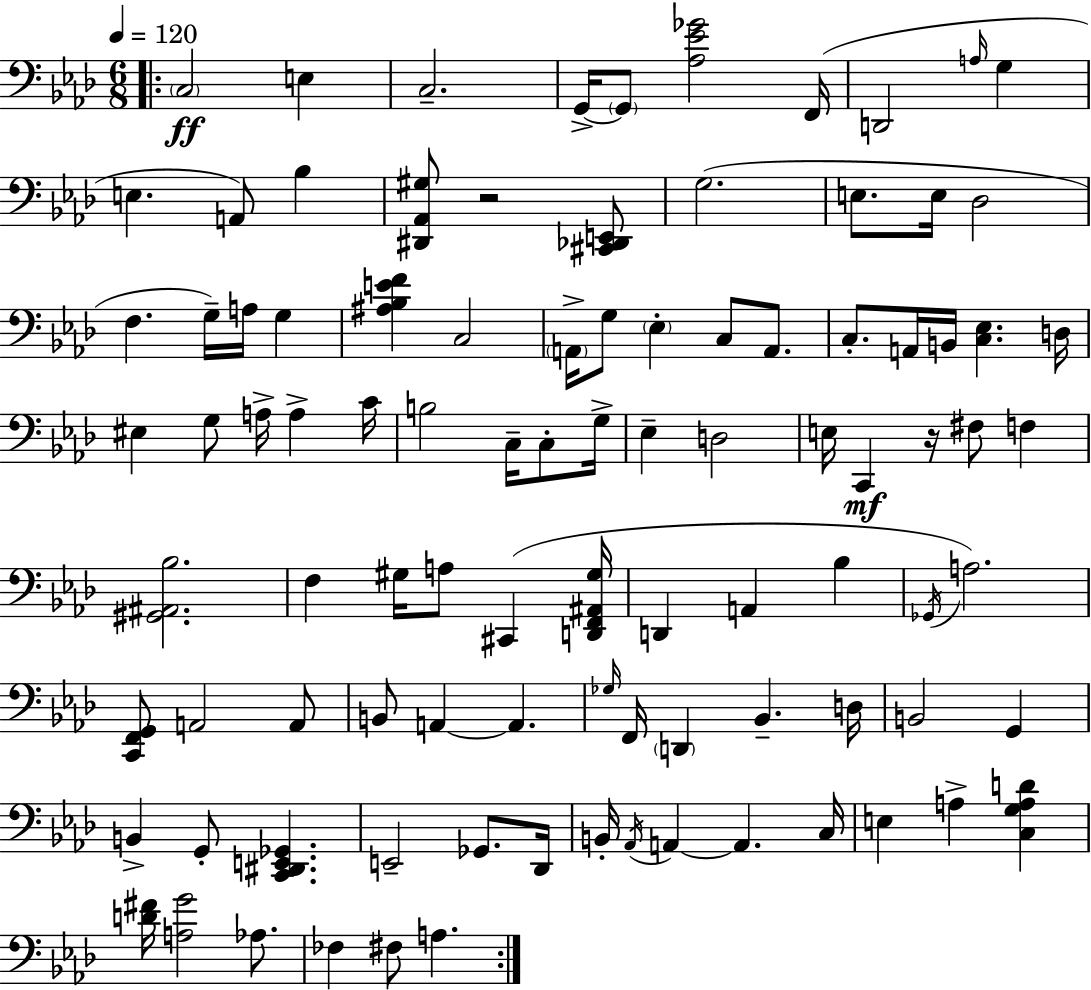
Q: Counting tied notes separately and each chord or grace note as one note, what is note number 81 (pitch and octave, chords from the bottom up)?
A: B2